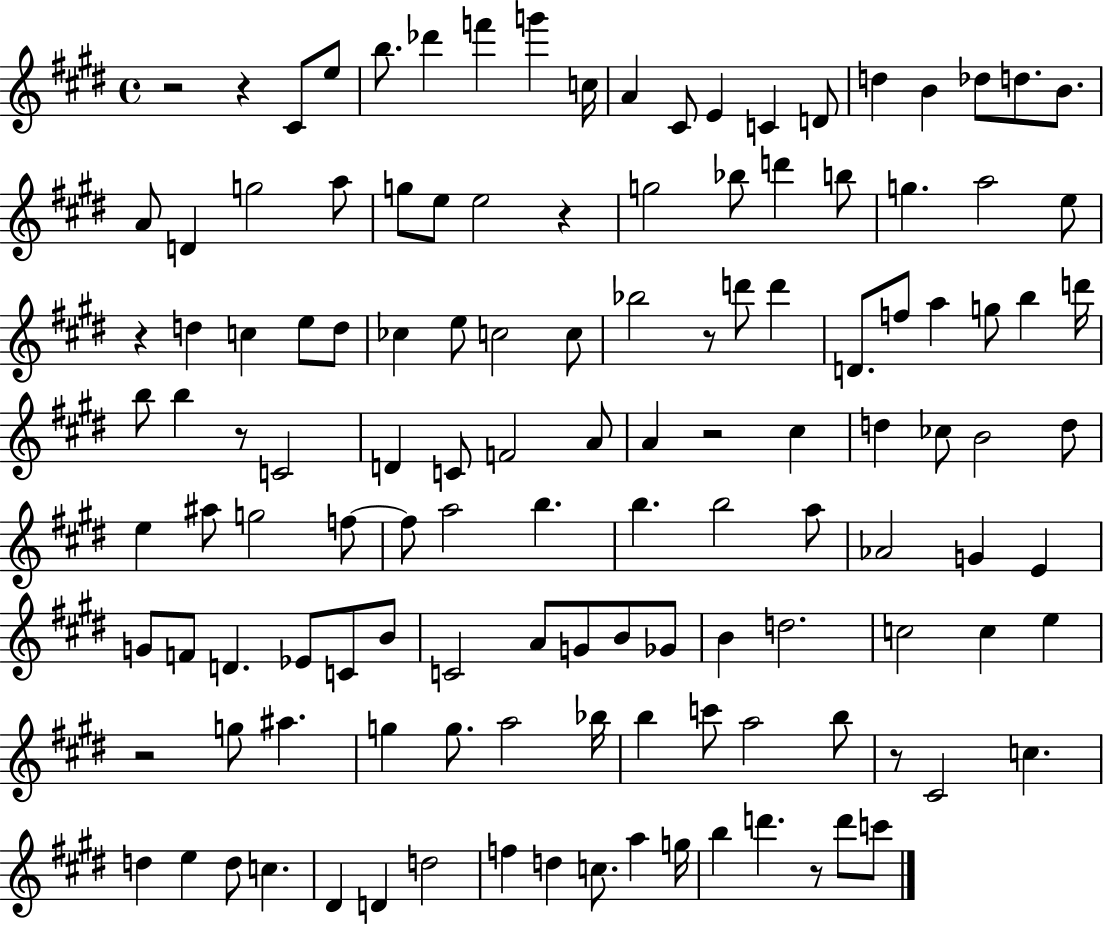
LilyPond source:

{
  \clef treble
  \time 4/4
  \defaultTimeSignature
  \key e \major
  r2 r4 cis'8 e''8 | b''8. des'''4 f'''4 g'''4 c''16 | a'4 cis'8 e'4 c'4 d'8 | d''4 b'4 des''8 d''8. b'8. | \break a'8 d'4 g''2 a''8 | g''8 e''8 e''2 r4 | g''2 bes''8 d'''4 b''8 | g''4. a''2 e''8 | \break r4 d''4 c''4 e''8 d''8 | ces''4 e''8 c''2 c''8 | bes''2 r8 d'''8 d'''4 | d'8. f''8 a''4 g''8 b''4 d'''16 | \break b''8 b''4 r8 c'2 | d'4 c'8 f'2 a'8 | a'4 r2 cis''4 | d''4 ces''8 b'2 d''8 | \break e''4 ais''8 g''2 f''8~ | f''8 a''2 b''4. | b''4. b''2 a''8 | aes'2 g'4 e'4 | \break g'8 f'8 d'4. ees'8 c'8 b'8 | c'2 a'8 g'8 b'8 ges'8 | b'4 d''2. | c''2 c''4 e''4 | \break r2 g''8 ais''4. | g''4 g''8. a''2 bes''16 | b''4 c'''8 a''2 b''8 | r8 cis'2 c''4. | \break d''4 e''4 d''8 c''4. | dis'4 d'4 d''2 | f''4 d''4 c''8. a''4 g''16 | b''4 d'''4. r8 d'''8 c'''8 | \break \bar "|."
}